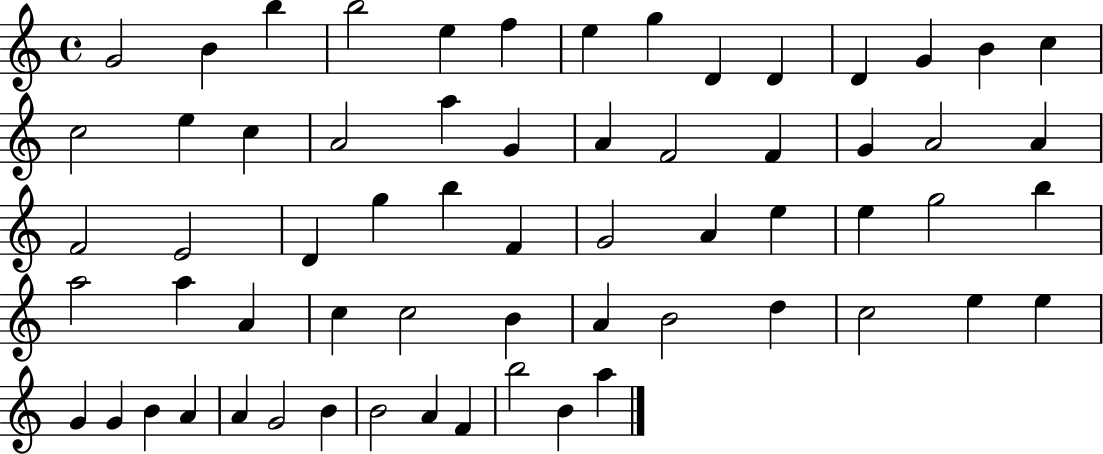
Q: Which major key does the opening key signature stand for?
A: C major